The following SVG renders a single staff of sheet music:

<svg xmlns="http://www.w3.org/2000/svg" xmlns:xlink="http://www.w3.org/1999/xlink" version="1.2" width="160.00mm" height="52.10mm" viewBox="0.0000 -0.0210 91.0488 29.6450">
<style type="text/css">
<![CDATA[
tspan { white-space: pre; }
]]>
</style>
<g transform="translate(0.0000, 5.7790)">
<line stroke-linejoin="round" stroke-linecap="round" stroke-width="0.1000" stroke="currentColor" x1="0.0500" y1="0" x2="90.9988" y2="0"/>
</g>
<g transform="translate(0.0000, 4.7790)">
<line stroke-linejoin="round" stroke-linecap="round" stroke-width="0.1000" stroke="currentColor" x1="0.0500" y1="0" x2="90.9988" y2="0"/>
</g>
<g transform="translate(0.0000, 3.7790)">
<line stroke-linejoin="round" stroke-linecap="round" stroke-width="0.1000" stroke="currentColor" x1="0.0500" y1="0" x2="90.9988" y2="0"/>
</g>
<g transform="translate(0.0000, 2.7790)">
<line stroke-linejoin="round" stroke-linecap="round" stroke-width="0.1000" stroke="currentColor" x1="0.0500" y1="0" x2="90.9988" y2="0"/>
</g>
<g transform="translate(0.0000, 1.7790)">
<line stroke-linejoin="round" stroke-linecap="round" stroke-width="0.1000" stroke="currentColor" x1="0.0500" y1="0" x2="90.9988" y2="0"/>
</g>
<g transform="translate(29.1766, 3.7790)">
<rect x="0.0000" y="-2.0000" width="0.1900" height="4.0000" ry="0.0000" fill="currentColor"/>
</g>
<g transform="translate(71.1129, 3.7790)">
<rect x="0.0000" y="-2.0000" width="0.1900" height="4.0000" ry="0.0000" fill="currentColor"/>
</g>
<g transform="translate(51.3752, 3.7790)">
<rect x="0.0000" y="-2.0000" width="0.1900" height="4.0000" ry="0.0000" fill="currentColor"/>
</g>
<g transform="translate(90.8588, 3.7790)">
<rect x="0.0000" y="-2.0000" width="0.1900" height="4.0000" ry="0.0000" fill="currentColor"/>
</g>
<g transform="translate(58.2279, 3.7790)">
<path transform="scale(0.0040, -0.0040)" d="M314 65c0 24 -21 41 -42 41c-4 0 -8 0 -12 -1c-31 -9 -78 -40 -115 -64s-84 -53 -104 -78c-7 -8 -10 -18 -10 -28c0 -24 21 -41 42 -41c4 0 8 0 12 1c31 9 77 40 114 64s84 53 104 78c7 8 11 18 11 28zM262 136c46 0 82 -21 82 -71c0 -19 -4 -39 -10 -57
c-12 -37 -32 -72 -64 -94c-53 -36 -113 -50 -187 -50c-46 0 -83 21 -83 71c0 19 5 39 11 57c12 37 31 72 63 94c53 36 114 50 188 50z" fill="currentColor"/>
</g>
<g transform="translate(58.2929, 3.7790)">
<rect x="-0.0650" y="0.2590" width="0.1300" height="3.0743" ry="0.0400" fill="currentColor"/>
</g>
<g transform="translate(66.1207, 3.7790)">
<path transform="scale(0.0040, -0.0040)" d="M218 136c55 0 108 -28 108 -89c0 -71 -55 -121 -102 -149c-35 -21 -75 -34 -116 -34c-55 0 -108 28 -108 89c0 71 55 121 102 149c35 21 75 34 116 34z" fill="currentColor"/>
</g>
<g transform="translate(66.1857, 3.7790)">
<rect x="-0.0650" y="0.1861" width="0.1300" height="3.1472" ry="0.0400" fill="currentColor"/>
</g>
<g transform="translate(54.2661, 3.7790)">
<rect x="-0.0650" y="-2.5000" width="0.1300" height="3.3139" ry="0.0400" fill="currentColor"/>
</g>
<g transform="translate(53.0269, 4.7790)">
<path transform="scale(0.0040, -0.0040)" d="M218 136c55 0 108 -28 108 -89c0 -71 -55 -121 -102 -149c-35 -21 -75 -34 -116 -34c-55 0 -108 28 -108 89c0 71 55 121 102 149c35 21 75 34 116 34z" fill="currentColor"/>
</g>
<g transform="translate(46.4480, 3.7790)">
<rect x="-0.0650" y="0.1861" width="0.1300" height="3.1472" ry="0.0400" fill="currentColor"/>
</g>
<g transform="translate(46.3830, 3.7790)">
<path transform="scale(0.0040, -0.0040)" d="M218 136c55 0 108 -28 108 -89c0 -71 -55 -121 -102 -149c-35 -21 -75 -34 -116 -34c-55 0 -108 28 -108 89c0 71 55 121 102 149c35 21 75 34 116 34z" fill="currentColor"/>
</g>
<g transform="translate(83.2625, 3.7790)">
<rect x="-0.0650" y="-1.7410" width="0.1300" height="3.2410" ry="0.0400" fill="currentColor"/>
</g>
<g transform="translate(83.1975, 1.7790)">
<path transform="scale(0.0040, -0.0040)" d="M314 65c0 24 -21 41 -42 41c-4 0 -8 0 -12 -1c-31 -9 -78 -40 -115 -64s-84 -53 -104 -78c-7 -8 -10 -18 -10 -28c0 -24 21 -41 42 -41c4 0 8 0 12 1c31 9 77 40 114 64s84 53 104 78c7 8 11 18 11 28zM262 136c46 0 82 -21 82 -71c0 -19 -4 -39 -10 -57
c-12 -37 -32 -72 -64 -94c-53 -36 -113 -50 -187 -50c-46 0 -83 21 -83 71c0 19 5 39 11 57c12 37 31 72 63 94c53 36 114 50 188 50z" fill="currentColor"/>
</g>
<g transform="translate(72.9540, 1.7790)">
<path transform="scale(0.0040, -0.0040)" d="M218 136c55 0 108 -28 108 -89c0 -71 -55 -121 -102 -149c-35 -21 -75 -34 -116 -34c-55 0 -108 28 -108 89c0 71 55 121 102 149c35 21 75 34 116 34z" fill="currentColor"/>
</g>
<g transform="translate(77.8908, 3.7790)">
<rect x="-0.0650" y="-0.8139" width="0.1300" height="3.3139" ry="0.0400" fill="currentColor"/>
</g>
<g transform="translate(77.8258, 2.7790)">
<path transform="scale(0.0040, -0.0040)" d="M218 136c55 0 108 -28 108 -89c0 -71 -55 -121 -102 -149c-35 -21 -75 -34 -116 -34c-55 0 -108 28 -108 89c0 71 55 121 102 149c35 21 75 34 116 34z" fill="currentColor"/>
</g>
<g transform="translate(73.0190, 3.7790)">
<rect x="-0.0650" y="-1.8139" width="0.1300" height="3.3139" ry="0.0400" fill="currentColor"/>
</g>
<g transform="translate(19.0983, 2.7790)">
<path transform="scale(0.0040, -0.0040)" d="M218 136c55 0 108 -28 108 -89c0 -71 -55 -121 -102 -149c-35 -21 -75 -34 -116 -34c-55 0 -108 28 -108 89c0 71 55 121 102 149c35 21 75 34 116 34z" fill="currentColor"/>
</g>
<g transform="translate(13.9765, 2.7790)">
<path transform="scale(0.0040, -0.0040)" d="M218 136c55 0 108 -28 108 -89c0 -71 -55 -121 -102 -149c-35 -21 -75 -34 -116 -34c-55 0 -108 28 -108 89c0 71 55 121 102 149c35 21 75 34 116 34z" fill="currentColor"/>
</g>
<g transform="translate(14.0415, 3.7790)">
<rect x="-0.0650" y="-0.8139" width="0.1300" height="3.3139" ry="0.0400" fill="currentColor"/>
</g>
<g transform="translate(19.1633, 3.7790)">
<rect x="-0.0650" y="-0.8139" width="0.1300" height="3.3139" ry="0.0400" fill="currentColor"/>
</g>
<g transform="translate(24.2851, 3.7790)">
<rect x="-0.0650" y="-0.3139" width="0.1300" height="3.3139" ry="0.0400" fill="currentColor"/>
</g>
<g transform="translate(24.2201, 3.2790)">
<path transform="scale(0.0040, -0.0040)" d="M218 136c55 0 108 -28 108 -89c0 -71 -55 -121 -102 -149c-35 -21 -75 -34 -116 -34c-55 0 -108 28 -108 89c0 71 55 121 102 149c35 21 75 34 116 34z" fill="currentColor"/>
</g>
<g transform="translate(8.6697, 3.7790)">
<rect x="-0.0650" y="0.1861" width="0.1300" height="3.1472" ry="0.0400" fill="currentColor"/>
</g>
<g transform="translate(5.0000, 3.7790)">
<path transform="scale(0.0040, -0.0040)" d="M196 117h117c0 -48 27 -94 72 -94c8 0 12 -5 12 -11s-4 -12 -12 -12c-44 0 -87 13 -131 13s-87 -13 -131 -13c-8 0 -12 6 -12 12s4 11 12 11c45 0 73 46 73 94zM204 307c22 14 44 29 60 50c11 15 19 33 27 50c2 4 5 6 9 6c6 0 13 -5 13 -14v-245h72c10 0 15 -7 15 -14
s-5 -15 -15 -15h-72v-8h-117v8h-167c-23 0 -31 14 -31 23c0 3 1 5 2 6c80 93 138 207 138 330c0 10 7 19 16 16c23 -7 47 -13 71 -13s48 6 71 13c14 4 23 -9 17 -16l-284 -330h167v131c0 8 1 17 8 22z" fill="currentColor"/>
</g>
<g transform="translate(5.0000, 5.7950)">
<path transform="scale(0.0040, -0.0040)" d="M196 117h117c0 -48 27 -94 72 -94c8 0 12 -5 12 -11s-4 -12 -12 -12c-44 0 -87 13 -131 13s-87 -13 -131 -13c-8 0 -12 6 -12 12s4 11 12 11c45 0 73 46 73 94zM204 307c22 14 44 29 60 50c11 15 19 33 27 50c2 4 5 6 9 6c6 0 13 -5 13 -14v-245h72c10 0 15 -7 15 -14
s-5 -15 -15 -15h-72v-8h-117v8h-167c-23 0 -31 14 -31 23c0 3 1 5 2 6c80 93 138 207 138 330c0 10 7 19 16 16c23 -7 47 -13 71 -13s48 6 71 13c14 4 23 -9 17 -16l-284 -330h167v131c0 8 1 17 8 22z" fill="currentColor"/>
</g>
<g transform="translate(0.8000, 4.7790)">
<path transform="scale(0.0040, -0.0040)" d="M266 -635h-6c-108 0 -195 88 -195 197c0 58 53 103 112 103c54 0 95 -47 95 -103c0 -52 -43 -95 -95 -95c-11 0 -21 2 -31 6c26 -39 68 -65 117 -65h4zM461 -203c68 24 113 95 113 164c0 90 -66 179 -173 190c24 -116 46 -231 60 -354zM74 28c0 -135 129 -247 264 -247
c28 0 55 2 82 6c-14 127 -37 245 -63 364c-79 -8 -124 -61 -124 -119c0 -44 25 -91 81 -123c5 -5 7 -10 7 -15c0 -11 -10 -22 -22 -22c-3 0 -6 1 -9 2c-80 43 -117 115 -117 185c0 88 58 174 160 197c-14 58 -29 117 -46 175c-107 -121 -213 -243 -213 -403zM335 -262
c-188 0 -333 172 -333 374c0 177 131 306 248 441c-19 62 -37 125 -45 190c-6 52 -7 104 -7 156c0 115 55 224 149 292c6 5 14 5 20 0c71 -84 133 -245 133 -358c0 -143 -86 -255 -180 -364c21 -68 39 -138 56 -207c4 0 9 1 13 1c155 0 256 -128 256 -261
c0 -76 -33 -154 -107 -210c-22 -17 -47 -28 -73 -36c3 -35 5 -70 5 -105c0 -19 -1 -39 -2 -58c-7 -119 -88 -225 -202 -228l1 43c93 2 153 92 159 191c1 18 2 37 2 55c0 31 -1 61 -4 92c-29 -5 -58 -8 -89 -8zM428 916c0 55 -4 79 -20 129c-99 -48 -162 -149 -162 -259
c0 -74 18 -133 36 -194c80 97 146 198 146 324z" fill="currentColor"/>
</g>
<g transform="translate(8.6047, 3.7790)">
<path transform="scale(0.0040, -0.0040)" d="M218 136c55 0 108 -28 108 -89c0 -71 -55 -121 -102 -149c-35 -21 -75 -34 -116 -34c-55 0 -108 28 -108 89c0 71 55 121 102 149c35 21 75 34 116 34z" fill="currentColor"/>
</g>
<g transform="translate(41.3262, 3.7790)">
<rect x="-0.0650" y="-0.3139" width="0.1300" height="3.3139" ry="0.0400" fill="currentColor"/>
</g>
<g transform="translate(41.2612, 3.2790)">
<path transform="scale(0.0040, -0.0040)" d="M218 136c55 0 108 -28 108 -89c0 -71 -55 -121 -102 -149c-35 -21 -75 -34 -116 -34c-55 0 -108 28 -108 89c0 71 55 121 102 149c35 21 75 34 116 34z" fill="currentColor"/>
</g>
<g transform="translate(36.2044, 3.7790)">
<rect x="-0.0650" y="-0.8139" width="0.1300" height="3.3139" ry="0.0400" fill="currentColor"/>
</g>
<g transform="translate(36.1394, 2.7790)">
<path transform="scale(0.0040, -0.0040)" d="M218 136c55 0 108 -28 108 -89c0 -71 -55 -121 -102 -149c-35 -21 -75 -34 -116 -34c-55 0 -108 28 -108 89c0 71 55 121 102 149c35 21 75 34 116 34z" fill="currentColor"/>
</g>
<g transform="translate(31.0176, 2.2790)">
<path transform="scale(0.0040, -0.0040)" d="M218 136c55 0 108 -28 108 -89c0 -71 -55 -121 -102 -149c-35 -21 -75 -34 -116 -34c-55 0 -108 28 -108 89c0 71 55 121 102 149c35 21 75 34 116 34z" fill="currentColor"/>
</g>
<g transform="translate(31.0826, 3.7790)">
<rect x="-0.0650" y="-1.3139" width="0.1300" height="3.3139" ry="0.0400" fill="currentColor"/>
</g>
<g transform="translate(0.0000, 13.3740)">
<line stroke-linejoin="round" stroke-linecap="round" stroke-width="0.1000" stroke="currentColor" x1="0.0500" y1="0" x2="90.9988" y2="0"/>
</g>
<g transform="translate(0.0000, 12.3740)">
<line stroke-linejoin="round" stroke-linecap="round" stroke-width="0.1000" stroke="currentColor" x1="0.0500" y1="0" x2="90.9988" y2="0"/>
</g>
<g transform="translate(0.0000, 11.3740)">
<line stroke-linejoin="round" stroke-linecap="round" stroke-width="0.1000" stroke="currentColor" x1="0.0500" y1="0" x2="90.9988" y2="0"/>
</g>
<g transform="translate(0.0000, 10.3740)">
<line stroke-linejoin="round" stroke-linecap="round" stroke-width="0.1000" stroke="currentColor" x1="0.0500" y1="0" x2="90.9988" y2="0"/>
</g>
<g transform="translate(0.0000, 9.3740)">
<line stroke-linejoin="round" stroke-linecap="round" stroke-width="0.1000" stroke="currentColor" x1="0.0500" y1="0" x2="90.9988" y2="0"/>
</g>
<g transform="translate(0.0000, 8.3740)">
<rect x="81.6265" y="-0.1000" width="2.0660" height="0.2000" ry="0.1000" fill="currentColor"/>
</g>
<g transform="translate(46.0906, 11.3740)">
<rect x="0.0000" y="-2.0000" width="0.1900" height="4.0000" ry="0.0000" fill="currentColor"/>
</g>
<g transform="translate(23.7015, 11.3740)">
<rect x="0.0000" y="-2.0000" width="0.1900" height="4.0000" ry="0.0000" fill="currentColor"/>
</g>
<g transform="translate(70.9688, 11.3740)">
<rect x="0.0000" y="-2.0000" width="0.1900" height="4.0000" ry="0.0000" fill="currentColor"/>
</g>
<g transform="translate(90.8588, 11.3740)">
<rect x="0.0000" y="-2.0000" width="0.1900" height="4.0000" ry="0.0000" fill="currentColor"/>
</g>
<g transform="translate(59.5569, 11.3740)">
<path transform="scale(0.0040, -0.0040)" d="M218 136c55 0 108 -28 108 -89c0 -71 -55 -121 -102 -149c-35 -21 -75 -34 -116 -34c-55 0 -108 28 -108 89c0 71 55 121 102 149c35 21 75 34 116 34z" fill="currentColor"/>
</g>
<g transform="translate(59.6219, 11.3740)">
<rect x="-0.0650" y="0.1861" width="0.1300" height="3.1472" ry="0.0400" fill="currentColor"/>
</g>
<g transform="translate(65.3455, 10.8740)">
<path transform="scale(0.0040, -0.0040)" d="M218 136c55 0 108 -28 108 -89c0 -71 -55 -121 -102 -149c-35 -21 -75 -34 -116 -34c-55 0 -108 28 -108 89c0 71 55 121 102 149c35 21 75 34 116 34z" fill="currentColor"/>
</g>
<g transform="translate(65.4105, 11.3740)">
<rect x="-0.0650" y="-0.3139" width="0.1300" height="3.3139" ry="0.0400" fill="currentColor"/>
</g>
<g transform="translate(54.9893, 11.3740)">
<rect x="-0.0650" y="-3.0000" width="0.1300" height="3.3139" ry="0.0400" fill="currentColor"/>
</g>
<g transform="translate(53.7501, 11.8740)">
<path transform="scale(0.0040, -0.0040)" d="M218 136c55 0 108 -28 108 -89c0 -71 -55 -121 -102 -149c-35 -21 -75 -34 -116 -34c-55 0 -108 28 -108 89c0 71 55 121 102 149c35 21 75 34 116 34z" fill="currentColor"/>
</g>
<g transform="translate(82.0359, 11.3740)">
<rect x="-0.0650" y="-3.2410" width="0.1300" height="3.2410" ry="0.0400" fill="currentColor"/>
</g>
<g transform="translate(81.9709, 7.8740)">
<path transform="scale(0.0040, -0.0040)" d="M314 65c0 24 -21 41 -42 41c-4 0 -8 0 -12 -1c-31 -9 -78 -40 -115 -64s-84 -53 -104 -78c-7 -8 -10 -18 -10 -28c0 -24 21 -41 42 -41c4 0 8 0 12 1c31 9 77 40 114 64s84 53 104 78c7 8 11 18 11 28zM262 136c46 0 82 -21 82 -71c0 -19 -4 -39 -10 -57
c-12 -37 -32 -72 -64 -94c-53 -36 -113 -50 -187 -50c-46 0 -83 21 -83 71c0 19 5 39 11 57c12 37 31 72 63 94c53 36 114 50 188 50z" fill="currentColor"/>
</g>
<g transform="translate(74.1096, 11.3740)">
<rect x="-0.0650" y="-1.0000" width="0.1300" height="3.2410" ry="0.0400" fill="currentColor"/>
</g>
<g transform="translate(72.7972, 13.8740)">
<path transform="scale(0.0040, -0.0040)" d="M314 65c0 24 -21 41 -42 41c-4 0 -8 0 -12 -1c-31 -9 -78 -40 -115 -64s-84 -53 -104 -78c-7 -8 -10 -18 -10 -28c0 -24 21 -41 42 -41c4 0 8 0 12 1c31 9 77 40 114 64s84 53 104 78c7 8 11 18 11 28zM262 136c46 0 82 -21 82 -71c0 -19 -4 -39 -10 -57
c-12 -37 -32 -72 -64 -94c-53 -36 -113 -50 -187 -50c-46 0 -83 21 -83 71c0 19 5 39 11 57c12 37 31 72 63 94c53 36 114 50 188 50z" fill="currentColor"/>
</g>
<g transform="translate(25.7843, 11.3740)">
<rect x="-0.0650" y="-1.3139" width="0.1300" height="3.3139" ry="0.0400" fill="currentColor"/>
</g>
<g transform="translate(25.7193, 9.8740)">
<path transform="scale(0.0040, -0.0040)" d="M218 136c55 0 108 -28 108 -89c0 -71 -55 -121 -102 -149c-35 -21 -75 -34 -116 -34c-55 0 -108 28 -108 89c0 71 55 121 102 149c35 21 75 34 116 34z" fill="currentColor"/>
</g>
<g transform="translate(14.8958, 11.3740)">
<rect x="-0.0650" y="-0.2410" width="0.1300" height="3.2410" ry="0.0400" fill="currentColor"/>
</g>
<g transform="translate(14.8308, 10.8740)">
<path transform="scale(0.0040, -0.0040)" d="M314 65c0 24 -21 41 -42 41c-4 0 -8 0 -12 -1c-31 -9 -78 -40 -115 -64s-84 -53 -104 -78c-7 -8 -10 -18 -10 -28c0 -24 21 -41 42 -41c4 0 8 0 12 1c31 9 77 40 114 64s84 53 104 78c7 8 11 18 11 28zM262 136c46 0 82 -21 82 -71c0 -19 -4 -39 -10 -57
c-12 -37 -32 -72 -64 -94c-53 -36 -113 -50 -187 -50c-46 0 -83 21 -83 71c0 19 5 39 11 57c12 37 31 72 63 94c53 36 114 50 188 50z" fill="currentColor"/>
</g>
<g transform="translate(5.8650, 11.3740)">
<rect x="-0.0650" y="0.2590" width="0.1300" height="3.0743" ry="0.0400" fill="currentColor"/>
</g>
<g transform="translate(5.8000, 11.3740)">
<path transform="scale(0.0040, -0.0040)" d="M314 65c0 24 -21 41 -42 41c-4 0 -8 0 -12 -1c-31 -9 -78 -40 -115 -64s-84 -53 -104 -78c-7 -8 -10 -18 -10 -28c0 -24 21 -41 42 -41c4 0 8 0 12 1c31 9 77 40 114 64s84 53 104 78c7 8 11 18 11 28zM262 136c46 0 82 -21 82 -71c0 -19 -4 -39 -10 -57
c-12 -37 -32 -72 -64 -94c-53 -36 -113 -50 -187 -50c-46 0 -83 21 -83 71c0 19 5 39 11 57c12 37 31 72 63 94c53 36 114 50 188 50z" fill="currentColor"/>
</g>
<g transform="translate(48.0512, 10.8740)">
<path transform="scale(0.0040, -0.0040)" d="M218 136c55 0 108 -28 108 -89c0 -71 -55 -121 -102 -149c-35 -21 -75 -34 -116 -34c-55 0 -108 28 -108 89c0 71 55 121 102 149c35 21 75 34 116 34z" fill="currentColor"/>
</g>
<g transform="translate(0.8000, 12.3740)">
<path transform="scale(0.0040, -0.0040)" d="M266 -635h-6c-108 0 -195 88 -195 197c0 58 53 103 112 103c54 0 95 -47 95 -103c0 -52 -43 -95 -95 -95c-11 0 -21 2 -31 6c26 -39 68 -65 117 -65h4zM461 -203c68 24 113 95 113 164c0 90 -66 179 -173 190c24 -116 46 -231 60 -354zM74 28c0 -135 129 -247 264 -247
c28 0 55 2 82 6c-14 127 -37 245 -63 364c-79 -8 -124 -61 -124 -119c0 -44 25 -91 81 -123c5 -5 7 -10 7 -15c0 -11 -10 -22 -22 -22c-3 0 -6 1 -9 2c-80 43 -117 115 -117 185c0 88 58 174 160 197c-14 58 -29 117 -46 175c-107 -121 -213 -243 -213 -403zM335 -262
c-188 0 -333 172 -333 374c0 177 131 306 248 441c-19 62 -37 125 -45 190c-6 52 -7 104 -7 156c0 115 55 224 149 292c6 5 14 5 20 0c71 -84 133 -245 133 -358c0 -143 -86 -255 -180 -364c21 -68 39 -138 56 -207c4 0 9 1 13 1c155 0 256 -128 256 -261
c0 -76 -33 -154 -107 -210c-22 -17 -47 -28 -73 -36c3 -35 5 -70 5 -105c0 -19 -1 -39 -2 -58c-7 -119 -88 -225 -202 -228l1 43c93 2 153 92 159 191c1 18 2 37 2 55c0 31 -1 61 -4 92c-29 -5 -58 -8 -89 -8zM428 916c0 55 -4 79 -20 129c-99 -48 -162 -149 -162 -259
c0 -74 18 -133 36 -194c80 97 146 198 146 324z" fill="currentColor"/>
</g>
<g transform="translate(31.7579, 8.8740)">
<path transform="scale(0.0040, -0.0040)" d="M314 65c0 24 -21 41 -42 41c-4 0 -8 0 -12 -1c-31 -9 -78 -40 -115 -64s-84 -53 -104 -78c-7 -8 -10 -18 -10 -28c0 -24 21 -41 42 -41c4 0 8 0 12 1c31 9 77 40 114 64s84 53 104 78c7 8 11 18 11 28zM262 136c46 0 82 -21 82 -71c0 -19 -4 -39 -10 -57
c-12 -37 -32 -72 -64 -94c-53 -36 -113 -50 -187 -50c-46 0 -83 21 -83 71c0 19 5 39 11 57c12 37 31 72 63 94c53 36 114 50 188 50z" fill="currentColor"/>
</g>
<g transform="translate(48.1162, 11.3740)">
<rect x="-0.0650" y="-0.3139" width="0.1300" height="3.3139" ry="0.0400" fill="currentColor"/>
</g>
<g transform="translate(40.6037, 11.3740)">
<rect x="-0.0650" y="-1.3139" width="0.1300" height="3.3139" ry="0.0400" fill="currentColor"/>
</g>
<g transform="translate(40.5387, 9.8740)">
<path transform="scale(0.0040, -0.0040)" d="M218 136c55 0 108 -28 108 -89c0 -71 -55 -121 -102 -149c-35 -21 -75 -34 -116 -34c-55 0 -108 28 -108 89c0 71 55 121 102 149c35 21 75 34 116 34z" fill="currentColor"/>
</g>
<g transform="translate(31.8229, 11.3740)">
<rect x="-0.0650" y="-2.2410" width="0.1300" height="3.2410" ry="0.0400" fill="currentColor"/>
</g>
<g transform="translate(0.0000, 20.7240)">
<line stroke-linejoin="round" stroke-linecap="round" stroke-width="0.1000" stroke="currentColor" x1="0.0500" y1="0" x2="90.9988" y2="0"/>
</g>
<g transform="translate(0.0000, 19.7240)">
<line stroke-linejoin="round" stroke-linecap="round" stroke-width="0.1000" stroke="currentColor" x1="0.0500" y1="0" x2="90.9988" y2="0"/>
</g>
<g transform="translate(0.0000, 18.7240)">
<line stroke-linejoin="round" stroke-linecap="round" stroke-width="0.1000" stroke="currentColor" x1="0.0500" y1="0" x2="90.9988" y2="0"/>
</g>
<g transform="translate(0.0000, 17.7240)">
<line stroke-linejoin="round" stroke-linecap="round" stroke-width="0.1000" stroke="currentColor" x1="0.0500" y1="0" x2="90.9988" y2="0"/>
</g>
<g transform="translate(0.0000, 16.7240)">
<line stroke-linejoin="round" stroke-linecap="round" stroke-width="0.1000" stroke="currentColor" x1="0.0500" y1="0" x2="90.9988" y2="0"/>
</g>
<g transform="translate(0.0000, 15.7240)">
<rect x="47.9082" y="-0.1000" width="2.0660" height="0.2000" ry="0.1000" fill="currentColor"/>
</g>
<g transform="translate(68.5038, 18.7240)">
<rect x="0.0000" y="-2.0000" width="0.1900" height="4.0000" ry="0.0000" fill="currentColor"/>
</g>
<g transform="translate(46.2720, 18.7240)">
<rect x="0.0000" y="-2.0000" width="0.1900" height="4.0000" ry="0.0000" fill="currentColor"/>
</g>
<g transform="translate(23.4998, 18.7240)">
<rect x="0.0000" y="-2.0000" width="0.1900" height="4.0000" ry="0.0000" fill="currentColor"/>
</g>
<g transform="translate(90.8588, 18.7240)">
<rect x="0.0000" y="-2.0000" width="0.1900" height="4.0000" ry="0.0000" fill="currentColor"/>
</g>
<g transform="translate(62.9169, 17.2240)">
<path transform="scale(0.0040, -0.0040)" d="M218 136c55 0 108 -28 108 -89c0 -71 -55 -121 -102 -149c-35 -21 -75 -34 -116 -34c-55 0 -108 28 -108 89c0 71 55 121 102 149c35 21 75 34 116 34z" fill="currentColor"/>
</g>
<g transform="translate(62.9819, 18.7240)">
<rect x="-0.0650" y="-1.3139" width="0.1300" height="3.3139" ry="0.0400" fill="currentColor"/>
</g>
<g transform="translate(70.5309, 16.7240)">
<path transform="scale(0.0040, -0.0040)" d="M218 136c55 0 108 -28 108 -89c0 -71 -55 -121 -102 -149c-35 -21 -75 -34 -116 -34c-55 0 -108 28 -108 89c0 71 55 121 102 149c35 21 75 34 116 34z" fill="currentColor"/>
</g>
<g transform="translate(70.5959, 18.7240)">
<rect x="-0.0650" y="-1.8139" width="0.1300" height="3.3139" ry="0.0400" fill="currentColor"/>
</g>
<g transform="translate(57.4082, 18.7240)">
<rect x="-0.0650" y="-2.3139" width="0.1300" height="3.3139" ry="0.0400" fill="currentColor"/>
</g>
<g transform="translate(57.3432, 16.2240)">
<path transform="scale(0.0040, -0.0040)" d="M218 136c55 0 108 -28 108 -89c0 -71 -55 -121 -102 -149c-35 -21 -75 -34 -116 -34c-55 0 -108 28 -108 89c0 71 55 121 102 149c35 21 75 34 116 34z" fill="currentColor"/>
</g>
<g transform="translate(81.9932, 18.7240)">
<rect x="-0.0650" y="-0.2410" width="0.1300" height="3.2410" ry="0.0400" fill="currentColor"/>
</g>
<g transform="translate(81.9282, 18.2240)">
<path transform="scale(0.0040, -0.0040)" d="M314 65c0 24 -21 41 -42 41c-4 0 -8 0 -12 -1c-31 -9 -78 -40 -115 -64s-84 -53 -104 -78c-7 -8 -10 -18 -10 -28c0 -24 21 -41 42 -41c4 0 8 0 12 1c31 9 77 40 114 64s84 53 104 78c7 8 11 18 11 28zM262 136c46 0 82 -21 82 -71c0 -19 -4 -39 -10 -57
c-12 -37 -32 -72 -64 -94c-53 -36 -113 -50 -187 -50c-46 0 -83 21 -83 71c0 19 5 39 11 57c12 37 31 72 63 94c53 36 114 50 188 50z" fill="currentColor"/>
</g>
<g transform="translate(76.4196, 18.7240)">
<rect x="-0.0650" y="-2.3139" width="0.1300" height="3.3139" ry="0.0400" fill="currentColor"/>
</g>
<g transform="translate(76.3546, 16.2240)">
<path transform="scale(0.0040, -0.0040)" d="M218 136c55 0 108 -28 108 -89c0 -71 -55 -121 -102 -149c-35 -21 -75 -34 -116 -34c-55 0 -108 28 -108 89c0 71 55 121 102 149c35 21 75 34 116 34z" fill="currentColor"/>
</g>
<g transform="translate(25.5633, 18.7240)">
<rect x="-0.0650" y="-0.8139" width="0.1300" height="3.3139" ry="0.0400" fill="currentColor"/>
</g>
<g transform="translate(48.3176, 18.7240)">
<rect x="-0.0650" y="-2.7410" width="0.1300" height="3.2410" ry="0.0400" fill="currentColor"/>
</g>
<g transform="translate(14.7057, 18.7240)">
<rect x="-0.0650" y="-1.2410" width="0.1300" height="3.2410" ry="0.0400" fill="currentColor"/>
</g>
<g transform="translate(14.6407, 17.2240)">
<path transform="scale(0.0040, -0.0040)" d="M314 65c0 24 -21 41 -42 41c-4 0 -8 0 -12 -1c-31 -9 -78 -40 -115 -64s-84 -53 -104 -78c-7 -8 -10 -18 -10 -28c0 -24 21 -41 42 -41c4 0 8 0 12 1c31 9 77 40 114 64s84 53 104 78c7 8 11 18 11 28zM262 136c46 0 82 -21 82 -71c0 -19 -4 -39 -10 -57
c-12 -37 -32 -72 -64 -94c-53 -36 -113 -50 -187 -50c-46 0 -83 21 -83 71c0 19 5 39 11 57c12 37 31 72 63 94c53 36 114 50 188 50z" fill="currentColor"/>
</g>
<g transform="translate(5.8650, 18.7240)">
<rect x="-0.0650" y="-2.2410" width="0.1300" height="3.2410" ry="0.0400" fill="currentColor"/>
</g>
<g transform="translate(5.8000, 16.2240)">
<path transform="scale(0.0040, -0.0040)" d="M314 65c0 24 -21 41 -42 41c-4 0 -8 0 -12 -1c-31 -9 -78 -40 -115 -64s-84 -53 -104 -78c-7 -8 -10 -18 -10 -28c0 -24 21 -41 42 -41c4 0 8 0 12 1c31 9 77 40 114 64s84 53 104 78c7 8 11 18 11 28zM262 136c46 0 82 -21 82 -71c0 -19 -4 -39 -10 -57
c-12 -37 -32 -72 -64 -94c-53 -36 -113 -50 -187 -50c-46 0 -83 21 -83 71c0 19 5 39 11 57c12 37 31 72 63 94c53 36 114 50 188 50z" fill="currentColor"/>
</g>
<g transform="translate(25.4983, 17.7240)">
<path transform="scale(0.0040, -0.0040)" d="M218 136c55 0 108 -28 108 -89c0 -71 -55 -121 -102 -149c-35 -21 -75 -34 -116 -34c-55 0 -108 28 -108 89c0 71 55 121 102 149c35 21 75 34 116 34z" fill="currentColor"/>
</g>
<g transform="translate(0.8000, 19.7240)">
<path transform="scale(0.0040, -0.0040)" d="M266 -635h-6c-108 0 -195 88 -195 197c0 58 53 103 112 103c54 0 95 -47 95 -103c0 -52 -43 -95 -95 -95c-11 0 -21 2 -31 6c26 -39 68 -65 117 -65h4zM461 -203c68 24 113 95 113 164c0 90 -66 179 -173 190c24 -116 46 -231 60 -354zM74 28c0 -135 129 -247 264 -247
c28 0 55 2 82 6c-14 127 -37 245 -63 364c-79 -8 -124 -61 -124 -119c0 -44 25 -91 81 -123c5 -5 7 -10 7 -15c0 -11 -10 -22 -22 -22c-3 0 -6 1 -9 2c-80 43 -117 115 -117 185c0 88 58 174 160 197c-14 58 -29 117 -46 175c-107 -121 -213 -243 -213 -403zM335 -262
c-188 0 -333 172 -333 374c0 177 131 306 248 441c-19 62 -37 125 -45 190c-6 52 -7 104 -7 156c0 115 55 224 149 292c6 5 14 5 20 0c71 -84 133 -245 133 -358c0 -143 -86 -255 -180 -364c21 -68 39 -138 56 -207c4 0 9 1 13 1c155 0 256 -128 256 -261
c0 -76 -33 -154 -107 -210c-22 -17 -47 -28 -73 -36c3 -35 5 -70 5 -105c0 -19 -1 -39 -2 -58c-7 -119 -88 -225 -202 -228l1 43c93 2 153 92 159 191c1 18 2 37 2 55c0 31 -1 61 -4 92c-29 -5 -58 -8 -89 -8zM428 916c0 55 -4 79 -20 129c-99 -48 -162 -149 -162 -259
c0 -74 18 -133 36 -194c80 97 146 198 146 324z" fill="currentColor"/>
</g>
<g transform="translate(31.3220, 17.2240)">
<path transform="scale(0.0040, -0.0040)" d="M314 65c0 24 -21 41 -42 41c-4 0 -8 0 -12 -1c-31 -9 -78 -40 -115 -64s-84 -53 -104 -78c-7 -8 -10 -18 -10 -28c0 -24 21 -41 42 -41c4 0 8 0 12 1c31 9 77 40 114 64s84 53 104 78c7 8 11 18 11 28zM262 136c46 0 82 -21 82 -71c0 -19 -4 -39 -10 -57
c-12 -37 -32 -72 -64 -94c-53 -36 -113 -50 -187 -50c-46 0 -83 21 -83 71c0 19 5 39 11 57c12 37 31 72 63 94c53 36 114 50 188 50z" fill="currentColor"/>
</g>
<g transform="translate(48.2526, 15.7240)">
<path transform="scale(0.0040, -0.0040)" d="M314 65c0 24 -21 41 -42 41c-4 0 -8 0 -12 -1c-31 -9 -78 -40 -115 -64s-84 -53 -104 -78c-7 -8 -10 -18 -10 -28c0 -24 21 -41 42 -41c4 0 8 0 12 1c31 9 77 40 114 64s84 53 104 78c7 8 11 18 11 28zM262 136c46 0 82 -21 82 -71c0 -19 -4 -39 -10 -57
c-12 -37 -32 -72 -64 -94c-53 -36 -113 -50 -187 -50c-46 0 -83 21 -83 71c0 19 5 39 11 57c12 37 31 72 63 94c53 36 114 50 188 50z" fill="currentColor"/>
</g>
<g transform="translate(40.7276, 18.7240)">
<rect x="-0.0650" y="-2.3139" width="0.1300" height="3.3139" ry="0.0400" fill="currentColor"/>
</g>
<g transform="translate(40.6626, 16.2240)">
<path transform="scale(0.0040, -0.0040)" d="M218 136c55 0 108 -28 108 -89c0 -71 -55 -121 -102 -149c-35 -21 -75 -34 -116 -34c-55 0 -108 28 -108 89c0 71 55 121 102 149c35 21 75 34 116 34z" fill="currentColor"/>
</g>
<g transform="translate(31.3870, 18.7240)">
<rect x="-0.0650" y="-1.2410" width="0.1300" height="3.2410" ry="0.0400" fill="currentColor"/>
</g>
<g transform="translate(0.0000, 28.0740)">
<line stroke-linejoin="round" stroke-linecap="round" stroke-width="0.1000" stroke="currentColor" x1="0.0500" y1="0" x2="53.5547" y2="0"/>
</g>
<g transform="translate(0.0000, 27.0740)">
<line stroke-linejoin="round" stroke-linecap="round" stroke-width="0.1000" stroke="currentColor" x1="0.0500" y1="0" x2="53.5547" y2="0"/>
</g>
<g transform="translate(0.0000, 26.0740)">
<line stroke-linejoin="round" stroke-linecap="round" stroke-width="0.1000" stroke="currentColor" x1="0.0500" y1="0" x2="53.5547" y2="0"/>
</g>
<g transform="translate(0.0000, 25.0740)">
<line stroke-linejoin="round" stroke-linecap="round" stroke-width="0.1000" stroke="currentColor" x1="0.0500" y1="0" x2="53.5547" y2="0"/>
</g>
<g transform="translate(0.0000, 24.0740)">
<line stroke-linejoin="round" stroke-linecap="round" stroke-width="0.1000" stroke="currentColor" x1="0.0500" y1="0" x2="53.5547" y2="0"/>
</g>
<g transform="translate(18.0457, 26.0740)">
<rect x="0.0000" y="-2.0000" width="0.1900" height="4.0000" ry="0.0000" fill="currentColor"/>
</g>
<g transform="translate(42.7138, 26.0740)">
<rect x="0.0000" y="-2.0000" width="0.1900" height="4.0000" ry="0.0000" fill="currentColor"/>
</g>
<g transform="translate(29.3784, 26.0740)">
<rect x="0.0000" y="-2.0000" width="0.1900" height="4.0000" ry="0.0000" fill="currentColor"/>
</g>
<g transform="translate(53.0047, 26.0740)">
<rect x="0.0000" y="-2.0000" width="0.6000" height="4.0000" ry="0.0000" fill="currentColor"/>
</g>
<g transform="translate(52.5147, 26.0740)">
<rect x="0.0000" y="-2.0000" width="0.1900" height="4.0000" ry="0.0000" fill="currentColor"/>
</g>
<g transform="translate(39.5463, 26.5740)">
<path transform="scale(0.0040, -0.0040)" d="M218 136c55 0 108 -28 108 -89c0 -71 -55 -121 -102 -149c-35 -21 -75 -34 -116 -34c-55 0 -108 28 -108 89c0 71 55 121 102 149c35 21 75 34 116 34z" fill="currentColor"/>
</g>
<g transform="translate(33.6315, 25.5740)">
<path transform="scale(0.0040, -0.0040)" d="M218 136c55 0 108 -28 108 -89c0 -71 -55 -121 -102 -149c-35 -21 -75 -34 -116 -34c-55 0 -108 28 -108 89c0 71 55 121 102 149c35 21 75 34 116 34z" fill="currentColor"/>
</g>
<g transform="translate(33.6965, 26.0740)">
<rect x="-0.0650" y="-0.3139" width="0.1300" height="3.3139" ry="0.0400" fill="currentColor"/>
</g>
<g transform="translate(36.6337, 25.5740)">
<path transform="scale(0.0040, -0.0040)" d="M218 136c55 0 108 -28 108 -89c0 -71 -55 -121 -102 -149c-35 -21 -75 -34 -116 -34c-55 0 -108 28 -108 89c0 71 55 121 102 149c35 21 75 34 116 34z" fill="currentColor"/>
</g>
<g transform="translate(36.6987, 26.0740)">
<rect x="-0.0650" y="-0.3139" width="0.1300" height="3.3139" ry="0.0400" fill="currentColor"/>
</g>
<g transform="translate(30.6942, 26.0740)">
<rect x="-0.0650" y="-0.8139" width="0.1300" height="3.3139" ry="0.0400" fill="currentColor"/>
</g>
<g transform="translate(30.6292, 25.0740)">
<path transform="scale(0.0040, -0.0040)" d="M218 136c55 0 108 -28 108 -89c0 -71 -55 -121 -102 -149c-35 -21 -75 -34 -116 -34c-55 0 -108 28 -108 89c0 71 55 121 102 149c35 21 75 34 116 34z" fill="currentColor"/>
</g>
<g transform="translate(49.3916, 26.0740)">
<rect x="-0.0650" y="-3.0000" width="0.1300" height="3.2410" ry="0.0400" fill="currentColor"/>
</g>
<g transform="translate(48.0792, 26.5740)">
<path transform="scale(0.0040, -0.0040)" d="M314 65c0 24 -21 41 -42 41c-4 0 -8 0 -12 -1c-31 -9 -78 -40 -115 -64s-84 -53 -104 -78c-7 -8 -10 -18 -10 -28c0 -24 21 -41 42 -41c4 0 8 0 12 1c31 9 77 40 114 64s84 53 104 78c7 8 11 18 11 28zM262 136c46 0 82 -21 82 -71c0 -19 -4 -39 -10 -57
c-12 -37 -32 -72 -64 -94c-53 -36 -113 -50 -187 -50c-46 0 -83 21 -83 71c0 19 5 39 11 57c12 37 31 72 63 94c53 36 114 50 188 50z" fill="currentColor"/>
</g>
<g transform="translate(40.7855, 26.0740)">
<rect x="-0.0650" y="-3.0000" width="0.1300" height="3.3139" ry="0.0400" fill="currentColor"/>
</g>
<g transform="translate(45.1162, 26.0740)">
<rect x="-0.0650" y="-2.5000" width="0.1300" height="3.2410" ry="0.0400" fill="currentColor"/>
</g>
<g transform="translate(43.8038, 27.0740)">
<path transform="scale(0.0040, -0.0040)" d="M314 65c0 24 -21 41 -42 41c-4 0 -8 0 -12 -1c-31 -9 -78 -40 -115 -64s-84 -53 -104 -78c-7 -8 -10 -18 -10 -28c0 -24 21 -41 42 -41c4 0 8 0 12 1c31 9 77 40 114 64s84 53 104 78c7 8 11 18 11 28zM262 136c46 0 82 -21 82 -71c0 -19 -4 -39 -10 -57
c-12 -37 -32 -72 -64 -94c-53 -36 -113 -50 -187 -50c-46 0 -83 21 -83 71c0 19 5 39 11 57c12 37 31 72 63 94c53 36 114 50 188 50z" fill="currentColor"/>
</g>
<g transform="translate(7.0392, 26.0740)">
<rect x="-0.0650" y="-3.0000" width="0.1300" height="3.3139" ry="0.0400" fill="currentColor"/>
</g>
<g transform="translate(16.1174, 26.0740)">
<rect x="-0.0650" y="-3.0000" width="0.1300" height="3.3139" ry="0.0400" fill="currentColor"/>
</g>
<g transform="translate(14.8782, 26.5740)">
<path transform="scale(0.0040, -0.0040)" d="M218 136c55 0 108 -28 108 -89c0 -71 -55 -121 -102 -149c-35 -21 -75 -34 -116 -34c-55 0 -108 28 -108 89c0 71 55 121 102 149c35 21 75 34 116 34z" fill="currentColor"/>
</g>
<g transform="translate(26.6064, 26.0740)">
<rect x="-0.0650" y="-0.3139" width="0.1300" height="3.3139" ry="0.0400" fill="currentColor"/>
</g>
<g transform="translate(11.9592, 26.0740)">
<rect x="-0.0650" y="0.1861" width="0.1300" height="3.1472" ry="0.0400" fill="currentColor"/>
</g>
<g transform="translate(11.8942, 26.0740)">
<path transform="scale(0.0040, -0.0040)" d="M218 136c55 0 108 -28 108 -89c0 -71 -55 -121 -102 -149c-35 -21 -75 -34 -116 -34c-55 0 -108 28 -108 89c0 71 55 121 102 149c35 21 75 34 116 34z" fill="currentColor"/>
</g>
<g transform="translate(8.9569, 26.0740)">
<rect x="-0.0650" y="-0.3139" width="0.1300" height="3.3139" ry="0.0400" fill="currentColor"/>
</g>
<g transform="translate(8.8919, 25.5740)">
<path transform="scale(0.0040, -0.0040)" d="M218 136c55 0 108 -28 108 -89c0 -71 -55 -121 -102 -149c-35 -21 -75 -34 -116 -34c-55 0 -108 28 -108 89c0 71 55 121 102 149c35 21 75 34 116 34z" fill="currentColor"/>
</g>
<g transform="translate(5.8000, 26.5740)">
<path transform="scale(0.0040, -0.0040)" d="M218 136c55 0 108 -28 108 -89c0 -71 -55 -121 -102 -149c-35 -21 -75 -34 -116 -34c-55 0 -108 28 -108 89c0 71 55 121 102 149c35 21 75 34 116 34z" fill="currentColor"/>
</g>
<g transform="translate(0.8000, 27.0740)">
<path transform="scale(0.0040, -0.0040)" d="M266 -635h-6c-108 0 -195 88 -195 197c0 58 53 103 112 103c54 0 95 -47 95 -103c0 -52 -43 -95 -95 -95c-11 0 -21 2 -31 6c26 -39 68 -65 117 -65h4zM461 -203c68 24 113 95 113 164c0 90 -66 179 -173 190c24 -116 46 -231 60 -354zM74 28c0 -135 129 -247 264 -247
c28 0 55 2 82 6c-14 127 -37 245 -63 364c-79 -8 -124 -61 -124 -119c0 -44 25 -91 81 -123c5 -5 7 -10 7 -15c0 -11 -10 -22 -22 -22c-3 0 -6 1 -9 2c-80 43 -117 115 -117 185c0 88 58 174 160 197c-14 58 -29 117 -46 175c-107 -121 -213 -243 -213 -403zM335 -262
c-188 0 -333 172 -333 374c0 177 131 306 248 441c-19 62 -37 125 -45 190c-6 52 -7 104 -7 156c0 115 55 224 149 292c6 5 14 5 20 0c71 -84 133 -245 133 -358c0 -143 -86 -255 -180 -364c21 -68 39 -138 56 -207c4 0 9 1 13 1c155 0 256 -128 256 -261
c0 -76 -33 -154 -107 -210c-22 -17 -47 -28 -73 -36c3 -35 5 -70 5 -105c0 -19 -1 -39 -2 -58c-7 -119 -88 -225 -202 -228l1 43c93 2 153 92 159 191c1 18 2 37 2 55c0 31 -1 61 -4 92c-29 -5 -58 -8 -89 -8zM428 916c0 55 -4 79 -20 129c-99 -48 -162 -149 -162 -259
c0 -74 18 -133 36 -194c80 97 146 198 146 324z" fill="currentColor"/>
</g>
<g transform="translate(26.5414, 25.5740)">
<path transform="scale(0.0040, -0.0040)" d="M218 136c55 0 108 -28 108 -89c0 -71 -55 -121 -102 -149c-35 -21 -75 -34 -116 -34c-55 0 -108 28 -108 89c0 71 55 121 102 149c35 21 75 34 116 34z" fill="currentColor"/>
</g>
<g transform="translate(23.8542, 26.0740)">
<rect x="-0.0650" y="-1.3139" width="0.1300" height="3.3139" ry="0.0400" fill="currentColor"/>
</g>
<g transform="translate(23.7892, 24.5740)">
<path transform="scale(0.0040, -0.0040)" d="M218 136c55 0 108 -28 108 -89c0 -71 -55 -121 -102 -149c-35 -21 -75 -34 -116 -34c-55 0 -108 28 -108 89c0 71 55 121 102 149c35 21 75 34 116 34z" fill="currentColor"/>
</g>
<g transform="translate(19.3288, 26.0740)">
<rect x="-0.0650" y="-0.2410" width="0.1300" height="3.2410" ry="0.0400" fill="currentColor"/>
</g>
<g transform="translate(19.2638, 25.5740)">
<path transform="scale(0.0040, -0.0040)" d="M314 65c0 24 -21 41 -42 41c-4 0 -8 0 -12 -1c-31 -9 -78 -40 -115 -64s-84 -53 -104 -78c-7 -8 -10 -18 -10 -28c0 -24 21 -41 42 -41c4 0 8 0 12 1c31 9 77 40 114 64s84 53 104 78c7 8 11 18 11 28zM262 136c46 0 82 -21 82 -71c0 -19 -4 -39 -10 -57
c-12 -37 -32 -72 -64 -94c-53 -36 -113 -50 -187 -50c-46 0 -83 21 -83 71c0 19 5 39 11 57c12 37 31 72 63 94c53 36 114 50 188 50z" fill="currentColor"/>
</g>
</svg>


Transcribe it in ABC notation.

X:1
T:
M:4/4
L:1/8
K:C
B2 d2 d2 c2 | e2 d2 c2 B2 | G2 B4 B2 | f2 d2 f4 |
B4 c4 | e2 g4 e2 | c2 A2 B2 c2 | D4 b4 |
g4 e4 | d2 e4 g2 | a4 g2 e2 | f2 g2 c4 |
A2 c2 B2 A2 | c4 e2 c2 | d2 c2 c2 A2 | G4 A4 |]